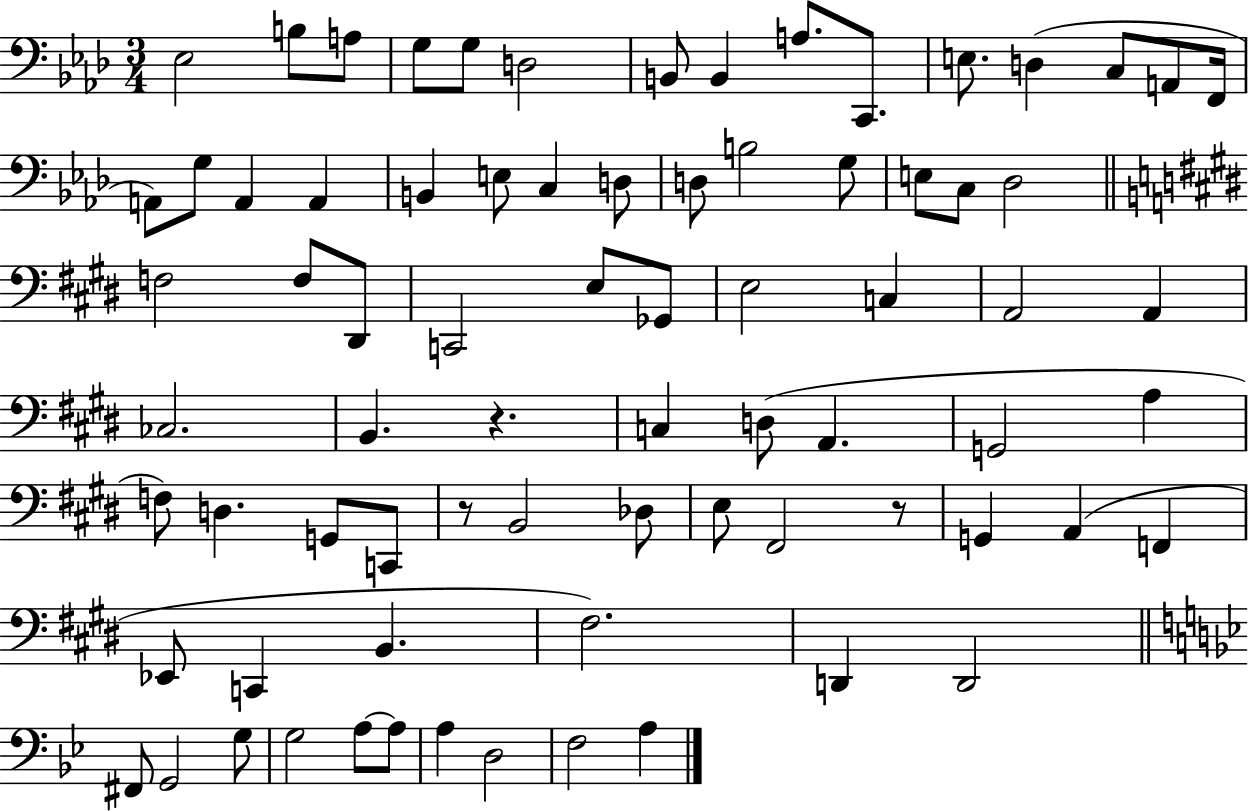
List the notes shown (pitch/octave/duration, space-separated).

Eb3/h B3/e A3/e G3/e G3/e D3/h B2/e B2/q A3/e. C2/e. E3/e. D3/q C3/e A2/e F2/s A2/e G3/e A2/q A2/q B2/q E3/e C3/q D3/e D3/e B3/h G3/e E3/e C3/e Db3/h F3/h F3/e D#2/e C2/h E3/e Gb2/e E3/h C3/q A2/h A2/q Cb3/h. B2/q. R/q. C3/q D3/e A2/q. G2/h A3/q F3/e D3/q. G2/e C2/e R/e B2/h Db3/e E3/e F#2/h R/e G2/q A2/q F2/q Eb2/e C2/q B2/q. F#3/h. D2/q D2/h F#2/e G2/h G3/e G3/h A3/e A3/e A3/q D3/h F3/h A3/q